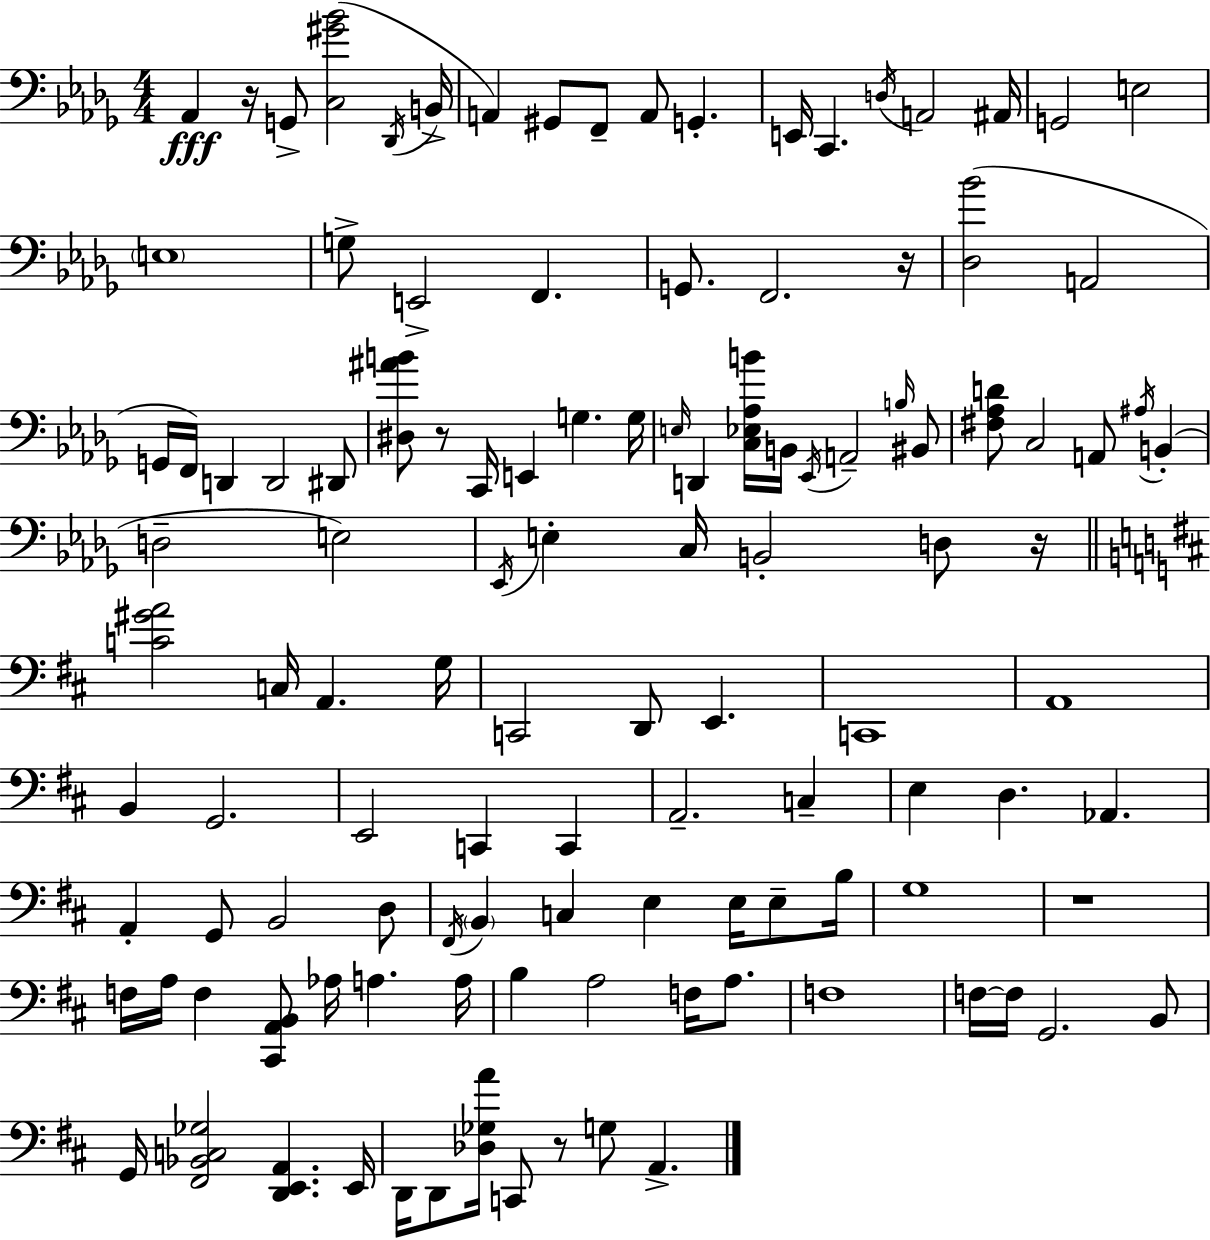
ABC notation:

X:1
T:
M:4/4
L:1/8
K:Bbm clef=bass
!fff!A,,2 z/2 !accent!=G,, ([C,^GB]4 {/D,,/2} !accent!=B,,/2 | =A,,2) ^G,, !tenuto!F,, =A,, .=G,,3 | =E,,/2 C,,3 {/=D,/2} =A,,4 ^A,,/2 | =G,,4 =E,4 |
=E,8 | !accent!=G, !accent!=E,,4 F,,3 | =G,,3/2 F,,6 z/2 | ([D,B]4 =A,,4 |
=G,,/2 F,,/2) =D,,2 =D,,4 ^D,, | [^D,^A=B] z C,,/2 =E,,2 =G,3 =G,/2 | {=E,/2} =D,,2 [C,_E,A,=B]/2 =B,,/2 {/_E,,/2} !tenuto!=A,,4 {=B,/2} ^B,, | [^F,A,=D] C,4 =A,, {/^A,/2} (.=B,,2 |
!tenuto!=D,4 =E,4) | {/E,,/2} .=E,2 C,/2 .=B,,4 =D, z/2 ||
K:D clef=bass
[=C^GA]4 =C,/2 A,,3 =G,/2 | =C,,4 D,, E,,3 | =C,,8 | A,,8 |
B,,2 G,,6 | E,,4 =C,,2 =C,,2 | !tenuto!A,,6 !tenuto!=C,2 | E,2 D,3 _A,,3 |
.A,,2 G,, B,,4 D, | {/F,,/2} B,,2 =C,2 E,2 E,/2 !tenuto!E, B,/2 | G,8 | z8 |
=F,/2 A,/2 =F,2 [C,,A,,B,,] _A,/2 =A,3 =A,/2 | B,2 A,4 =F,/2 A,3/2 | =F,8 | =F,/2- =F,/2 G,,6 B,, |
G,,/2 [F,,_B,,=C,_G,]4 [D,,E,,A,,]3 E,,/2 | D,,/2 D,, [_D,_G,A]/2 =C,, z =G, !accent!A,,3 |]